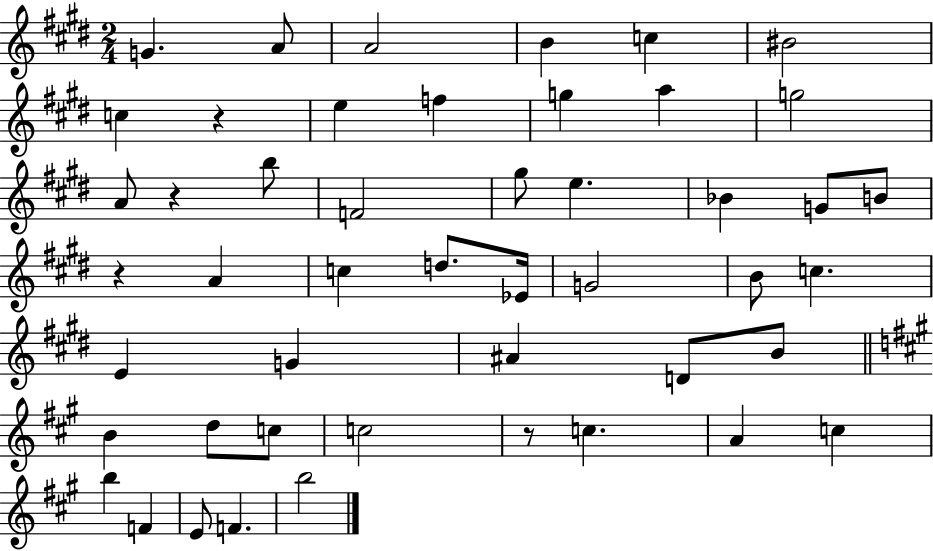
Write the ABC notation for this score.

X:1
T:
M:2/4
L:1/8
K:E
=G3 A | A4 | B2 =c2 | ^B4 |
=c2 z2 | e2 =f2 | =g2 a2 | =g4 |
A z2 b | =F4 | g e3 | _B2 =G =B |
z2 A2 | =c2 =d3/2 _E/2 | =G4 | B =c3 |
E2 =G2 | ^A2 =D B ||
K:A
B2 d =c | =c4 | z =c3 | A2 =c2 |
b2 =F2 | E =F3 | b4 |]